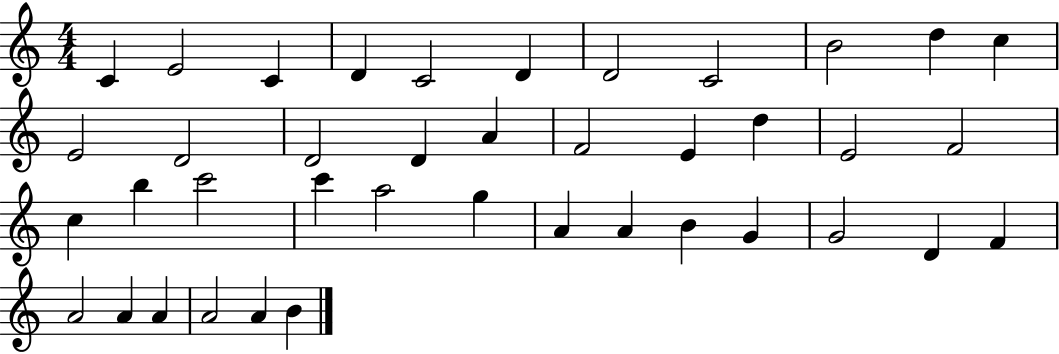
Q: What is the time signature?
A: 4/4